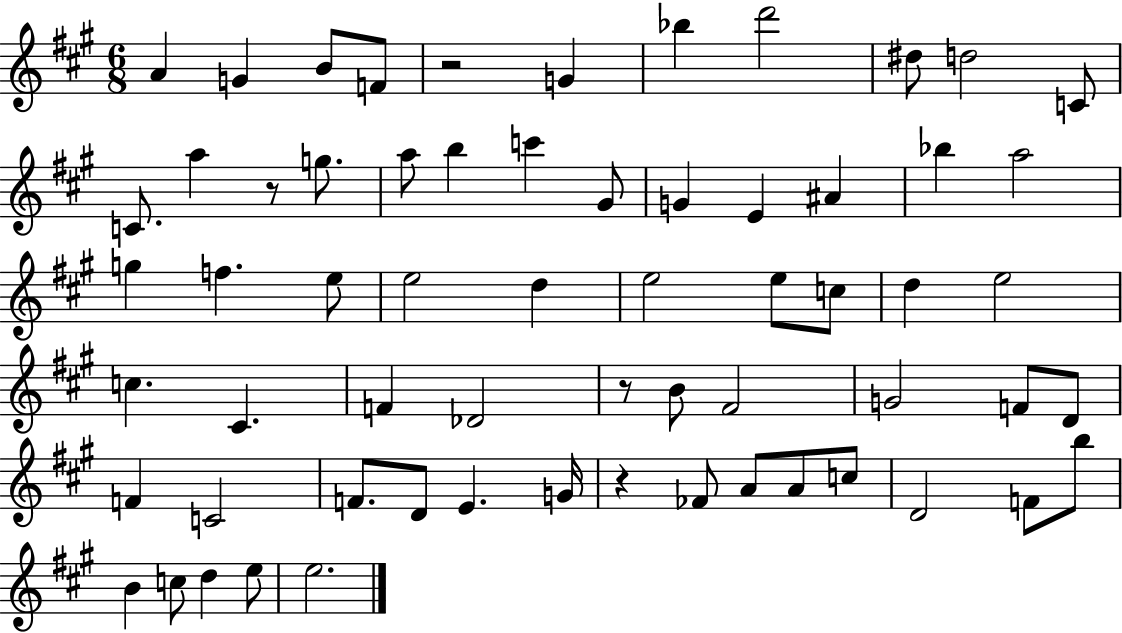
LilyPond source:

{
  \clef treble
  \numericTimeSignature
  \time 6/8
  \key a \major
  a'4 g'4 b'8 f'8 | r2 g'4 | bes''4 d'''2 | dis''8 d''2 c'8 | \break c'8. a''4 r8 g''8. | a''8 b''4 c'''4 gis'8 | g'4 e'4 ais'4 | bes''4 a''2 | \break g''4 f''4. e''8 | e''2 d''4 | e''2 e''8 c''8 | d''4 e''2 | \break c''4. cis'4. | f'4 des'2 | r8 b'8 fis'2 | g'2 f'8 d'8 | \break f'4 c'2 | f'8. d'8 e'4. g'16 | r4 fes'8 a'8 a'8 c''8 | d'2 f'8 b''8 | \break b'4 c''8 d''4 e''8 | e''2. | \bar "|."
}